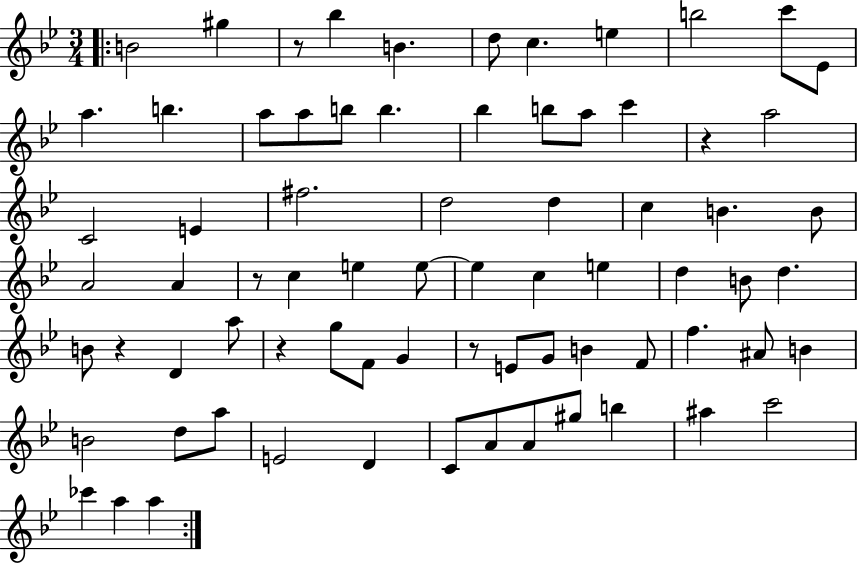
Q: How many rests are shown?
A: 6